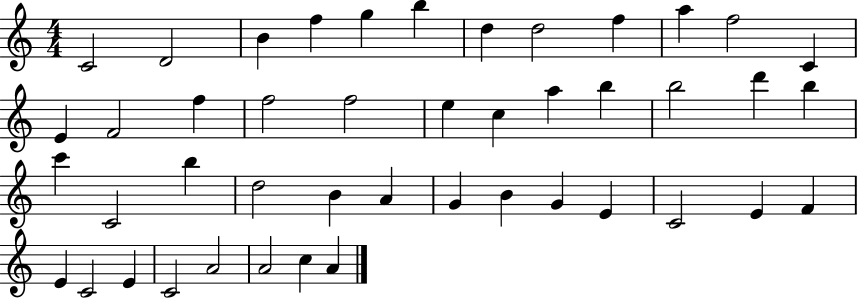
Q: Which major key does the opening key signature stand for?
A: C major